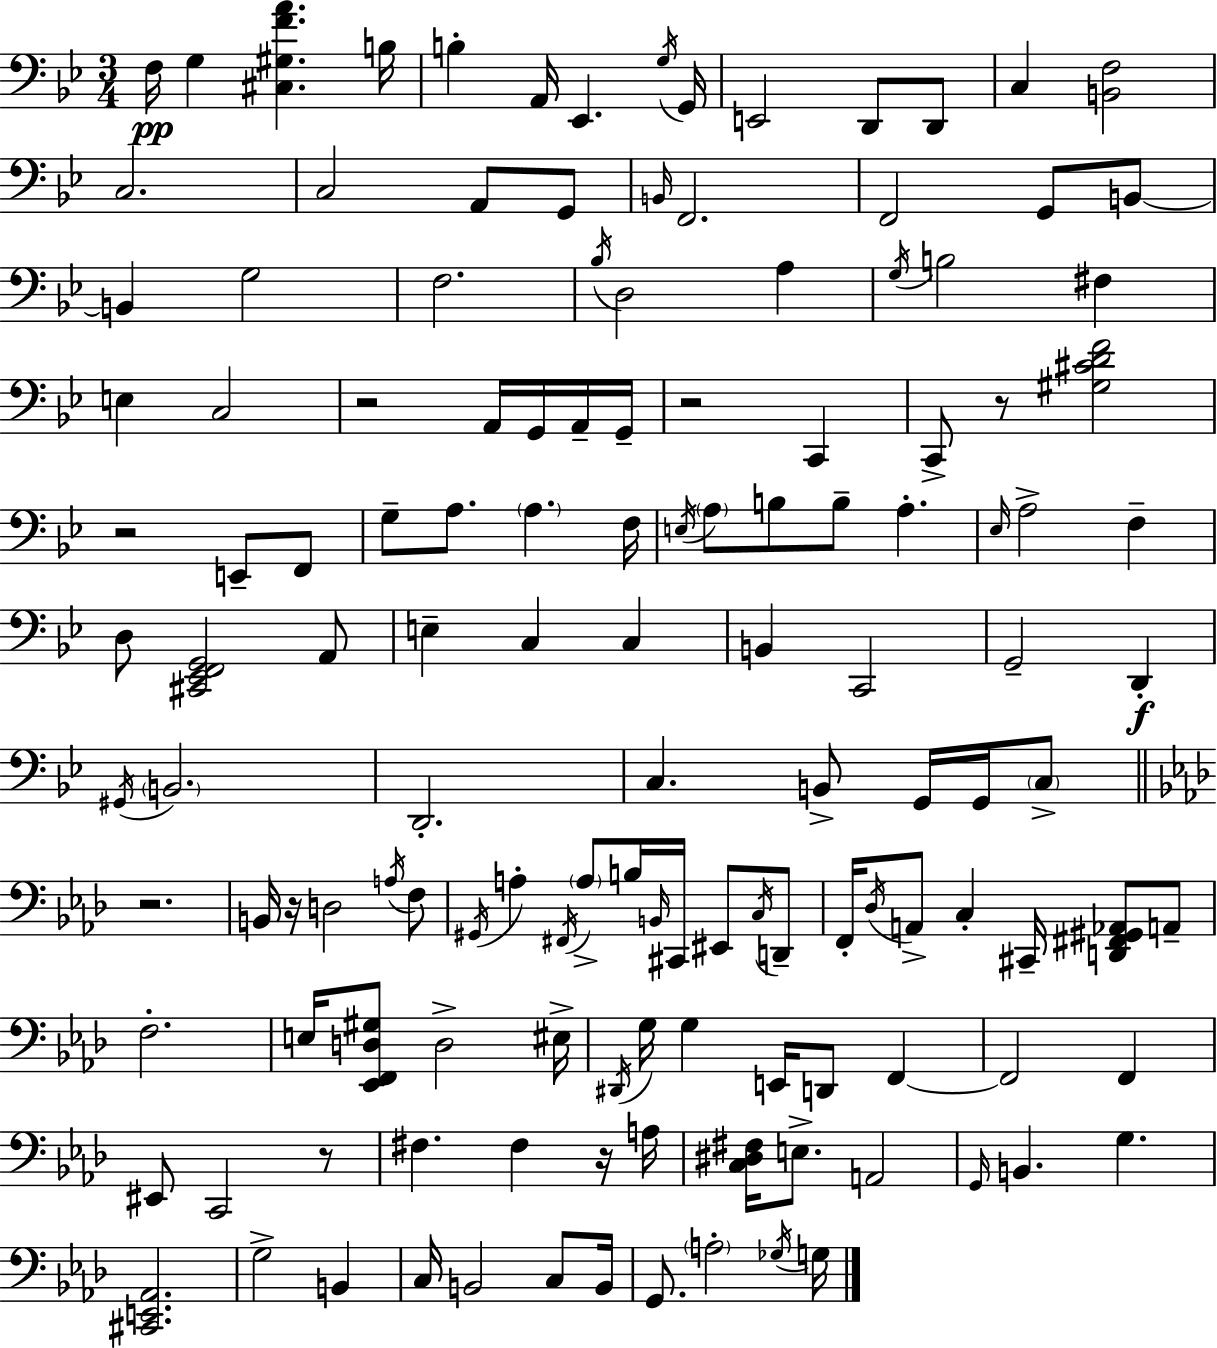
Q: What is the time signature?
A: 3/4